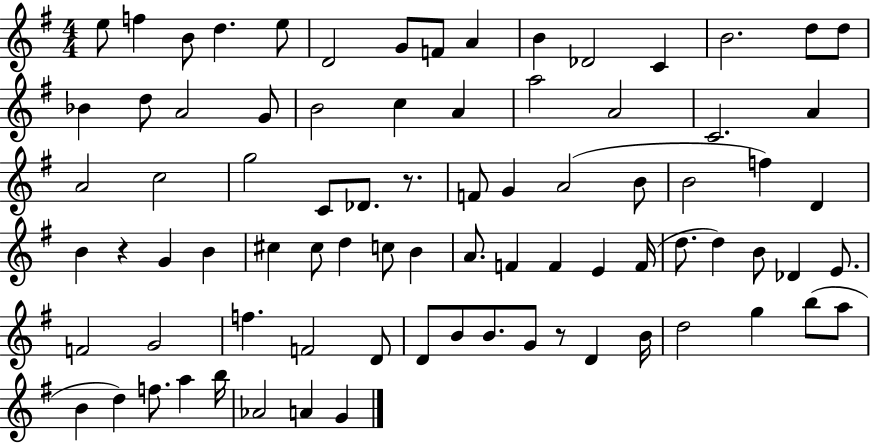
{
  \clef treble
  \numericTimeSignature
  \time 4/4
  \key g \major
  e''8 f''4 b'8 d''4. e''8 | d'2 g'8 f'8 a'4 | b'4 des'2 c'4 | b'2. d''8 d''8 | \break bes'4 d''8 a'2 g'8 | b'2 c''4 a'4 | a''2 a'2 | c'2. a'4 | \break a'2 c''2 | g''2 c'8 des'8. r8. | f'8 g'4 a'2( b'8 | b'2 f''4) d'4 | \break b'4 r4 g'4 b'4 | cis''4 cis''8 d''4 c''8 b'4 | a'8. f'4 f'4 e'4 f'16( | d''8. d''4) b'8 des'4 e'8. | \break f'2 g'2 | f''4. f'2 d'8 | d'8 b'8 b'8. g'8 r8 d'4 b'16 | d''2 g''4 b''8( a''8 | \break b'4 d''4) f''8. a''4 b''16 | aes'2 a'4 g'4 | \bar "|."
}